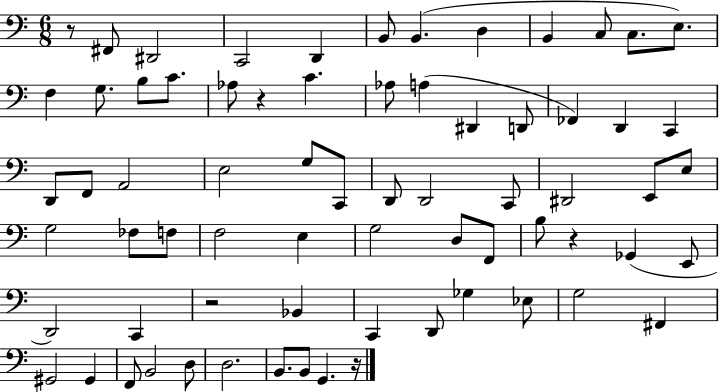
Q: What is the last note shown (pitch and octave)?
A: G2